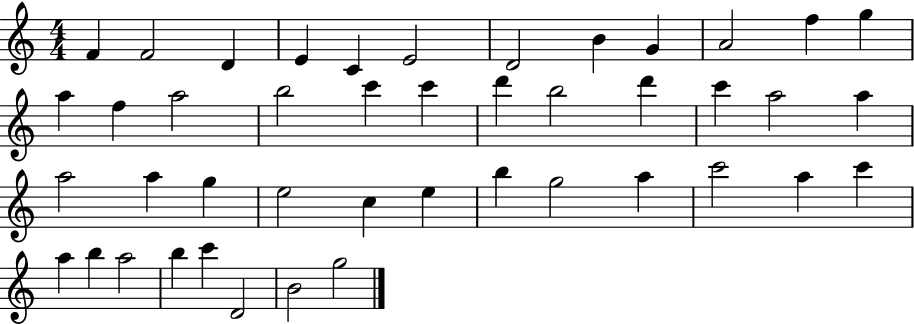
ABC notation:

X:1
T:
M:4/4
L:1/8
K:C
F2 F4 D2 | E2 C2 E4 | D4 B2 G2 | A4 f2 g2 |
a2 f2 a4 | b4 c'2 c'2 | d'2 b4 d'2 | c'2 a4 a2 |
a4 a2 g2 | e4 c2 e2 | b2 g4 a2 | c'4 a2 c'2 |
a2 b2 a4 | b2 c'2 D4 | B4 g4 |]